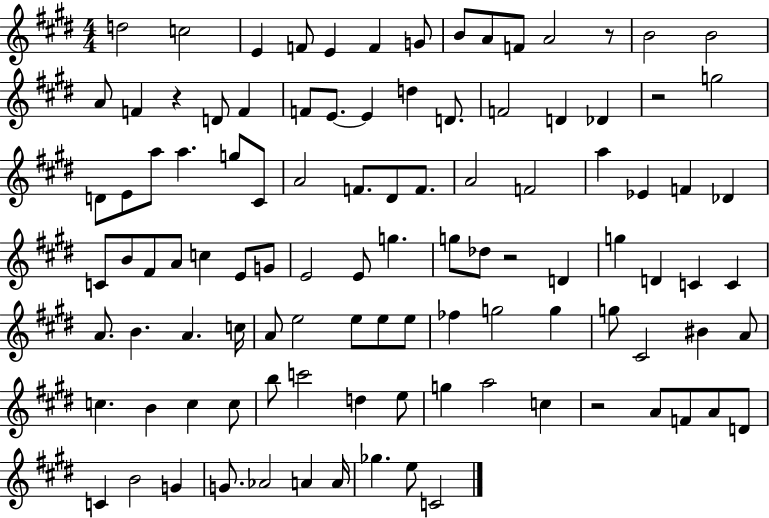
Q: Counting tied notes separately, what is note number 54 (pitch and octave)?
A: Db5